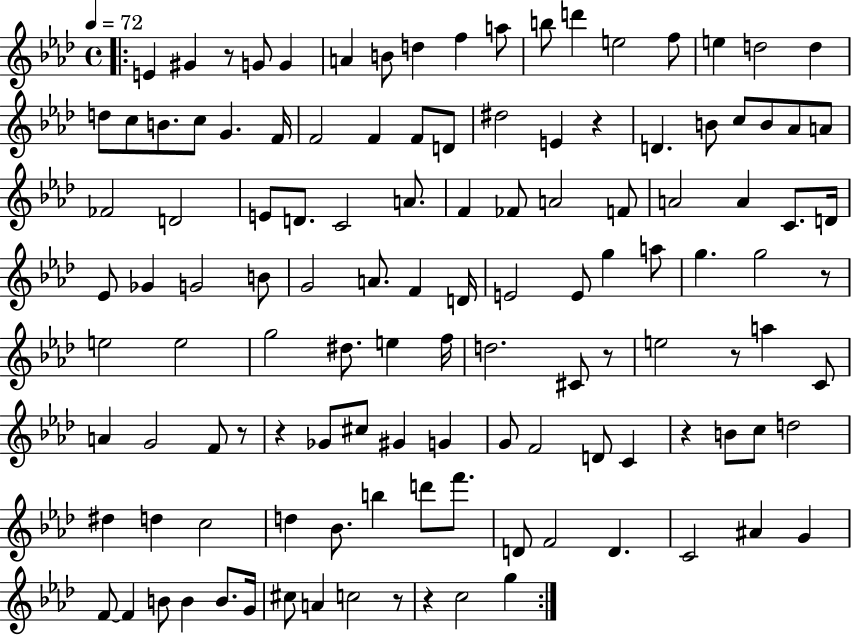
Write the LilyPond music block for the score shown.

{
  \clef treble
  \time 4/4
  \defaultTimeSignature
  \key aes \major
  \tempo 4 = 72
  \repeat volta 2 { \bar ".|:" e'4 gis'4 r8 g'8 g'4 | a'4 b'8 d''4 f''4 a''8 | b''8 d'''4 e''2 f''8 | e''4 d''2 d''4 | \break d''8 c''8 b'8. c''8 g'4. f'16 | f'2 f'4 f'8 d'8 | dis''2 e'4 r4 | d'4. b'8 c''8 b'8 aes'8 a'8 | \break fes'2 d'2 | e'8 d'8. c'2 a'8. | f'4 fes'8 a'2 f'8 | a'2 a'4 c'8. d'16 | \break ees'8 ges'4 g'2 b'8 | g'2 a'8. f'4 d'16 | e'2 e'8 g''4 a''8 | g''4. g''2 r8 | \break e''2 e''2 | g''2 dis''8. e''4 f''16 | d''2. cis'8 r8 | e''2 r8 a''4 c'8 | \break a'4 g'2 f'8 r8 | r4 ges'8 cis''8 gis'4 g'4 | g'8 f'2 d'8 c'4 | r4 b'8 c''8 d''2 | \break dis''4 d''4 c''2 | d''4 bes'8. b''4 d'''8 f'''8. | d'8 f'2 d'4. | c'2 ais'4 g'4 | \break f'8~ f'4 b'8 b'4 b'8. g'16 | cis''8 a'4 c''2 r8 | r4 c''2 g''4 | }
}